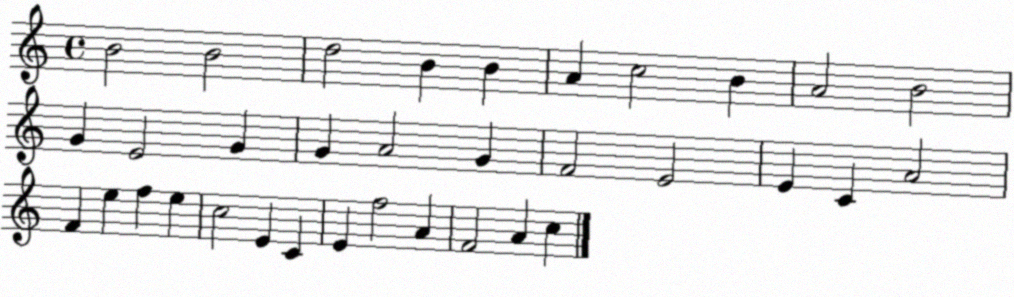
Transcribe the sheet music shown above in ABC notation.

X:1
T:
M:C
L:1/8
K:C
B4 B4 | d4 B2 B2 | A2 c4 B2 | A4 B4 |
G2 E4 G2 | G2 A4 G2 | F4 E4 | E2 C2 A4 |
F2 e2 f2 e2 | c4 E2 C2 | E2 f4 A2 | F4 A2 c2 |]